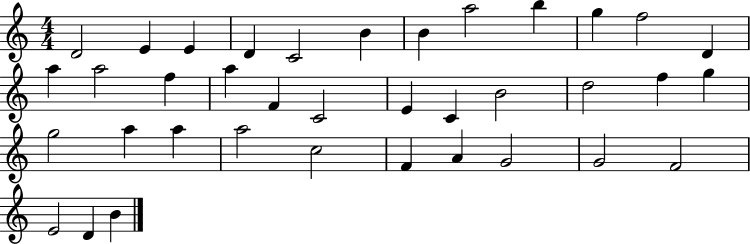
D4/h E4/q E4/q D4/q C4/h B4/q B4/q A5/h B5/q G5/q F5/h D4/q A5/q A5/h F5/q A5/q F4/q C4/h E4/q C4/q B4/h D5/h F5/q G5/q G5/h A5/q A5/q A5/h C5/h F4/q A4/q G4/h G4/h F4/h E4/h D4/q B4/q